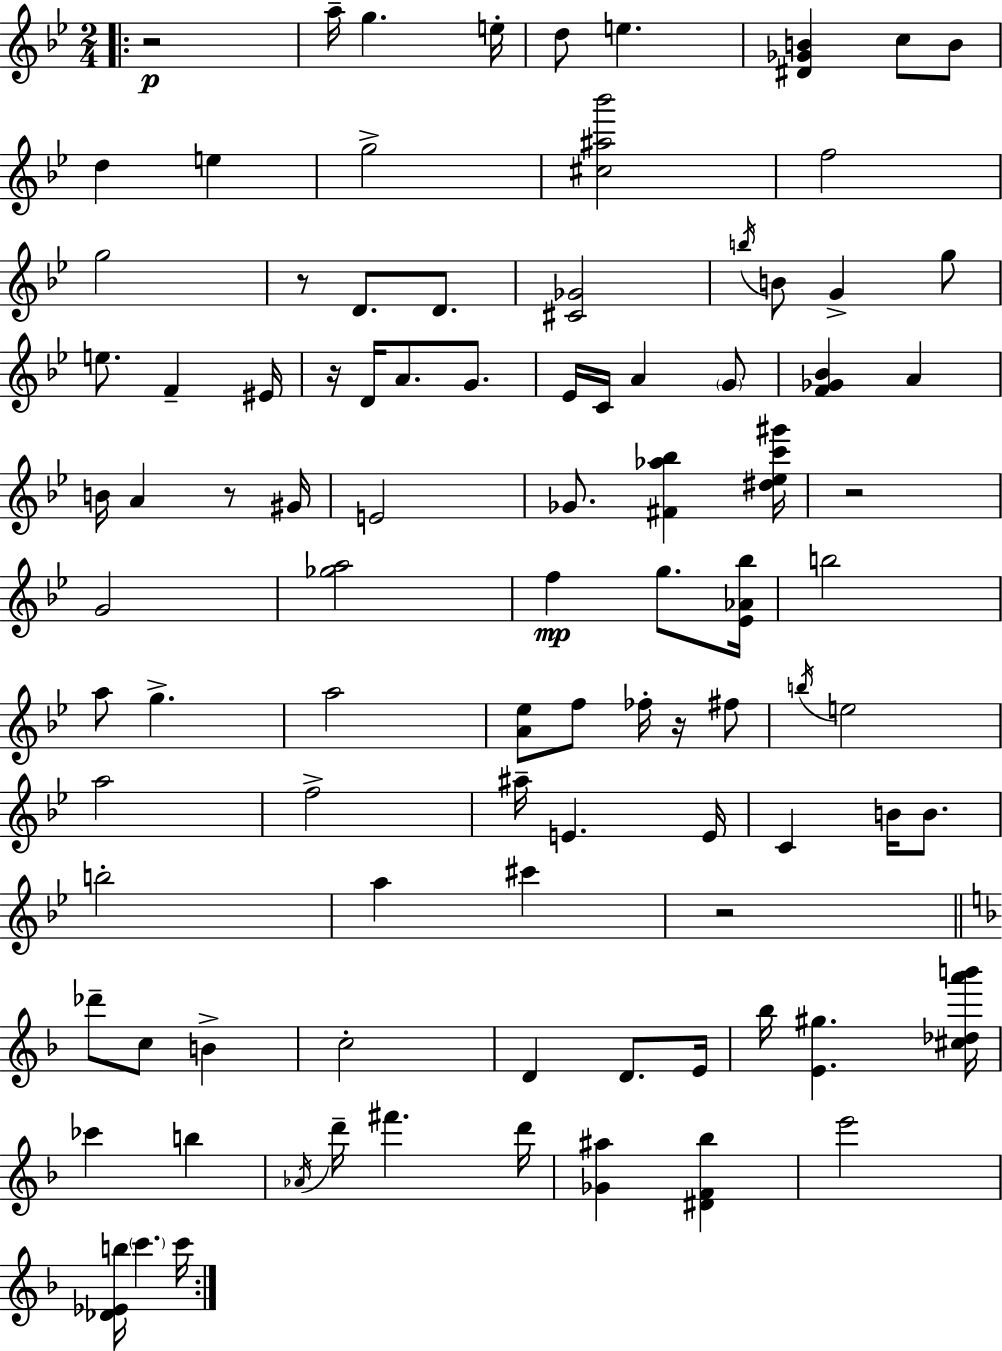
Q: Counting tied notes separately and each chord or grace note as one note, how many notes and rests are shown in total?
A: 95